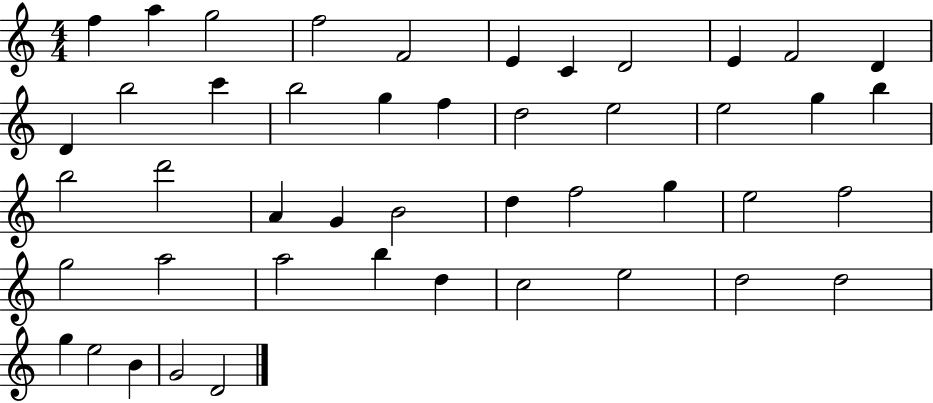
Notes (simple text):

F5/q A5/q G5/h F5/h F4/h E4/q C4/q D4/h E4/q F4/h D4/q D4/q B5/h C6/q B5/h G5/q F5/q D5/h E5/h E5/h G5/q B5/q B5/h D6/h A4/q G4/q B4/h D5/q F5/h G5/q E5/h F5/h G5/h A5/h A5/h B5/q D5/q C5/h E5/h D5/h D5/h G5/q E5/h B4/q G4/h D4/h